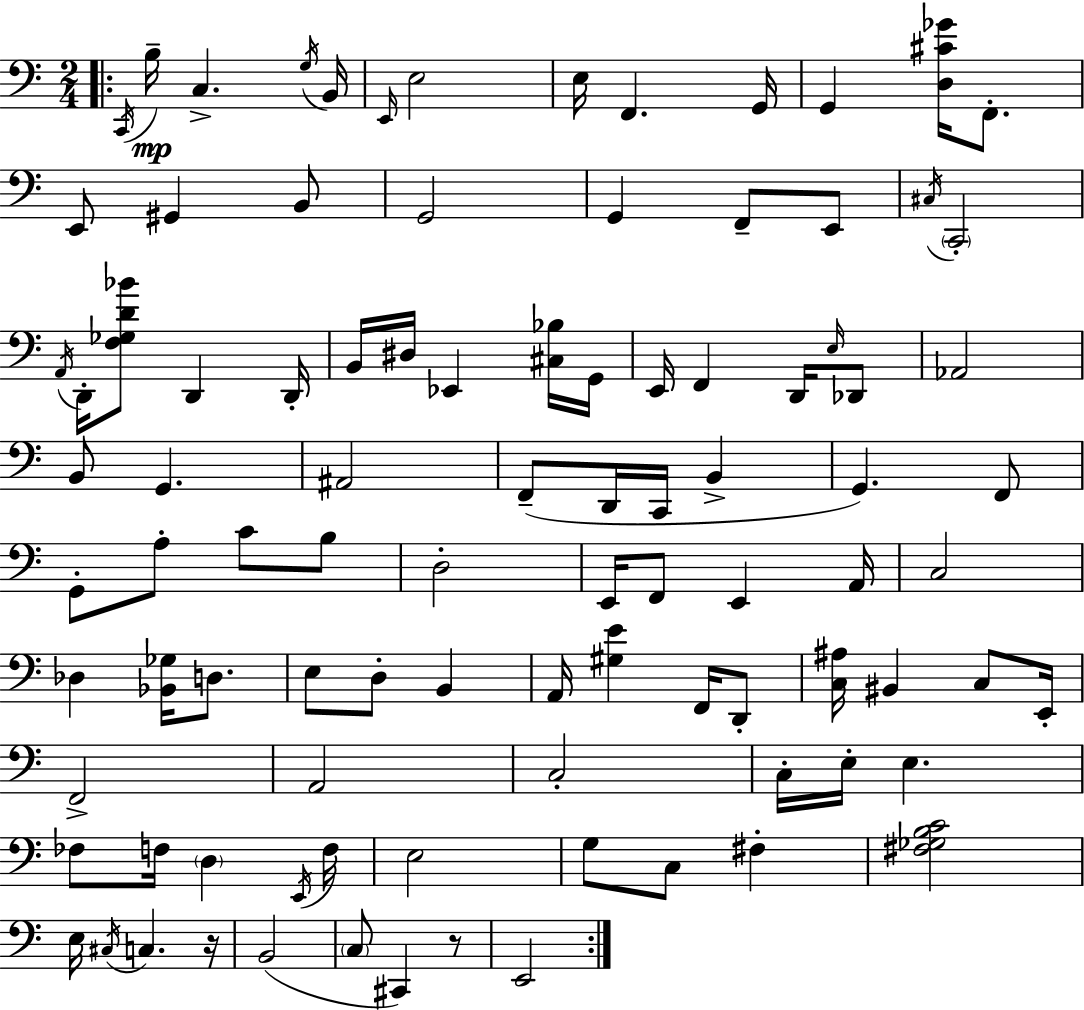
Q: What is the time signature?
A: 2/4